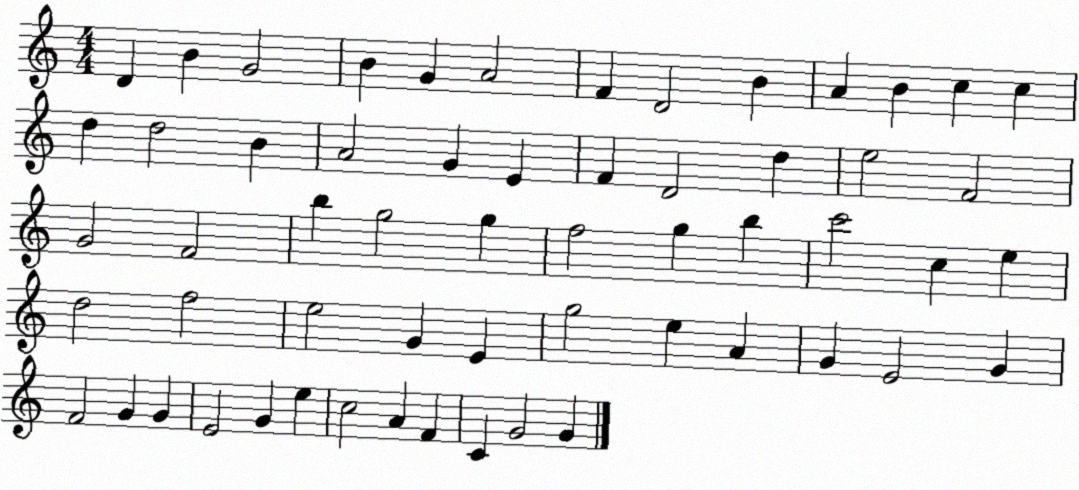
X:1
T:
M:4/4
L:1/8
K:C
D2 B2 G4 | B2 G2 A4 | F2 D4 B2 | A2 B2 c2 c2 |
d2 d4 B2 | A4 G2 E2 | F2 D4 d2 | e4 F4 |
G4 F4 | b2 g4 g2 | f4 g2 b2 | c'4 c2 e2 |
d4 f4 | e4 G2 E2 | g4 e2 A2 | G2 E4 G2 |
F4 G2 G2 | E4 G2 e2 | c4 A2 F2 | C2 G4 G2 |]